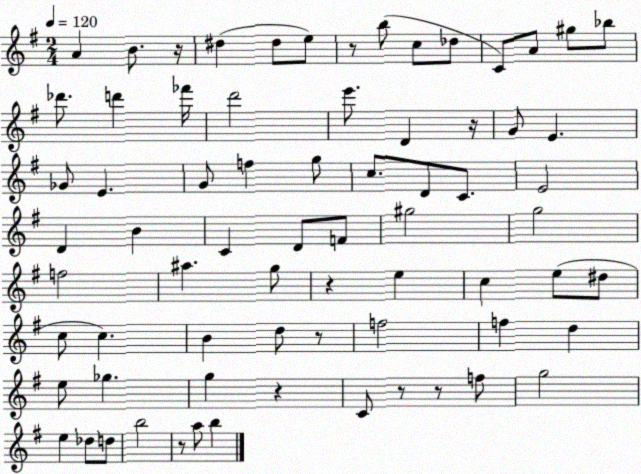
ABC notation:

X:1
T:
M:2/4
L:1/8
Q:1/4=120
K:G
A2 B3/2 z/2 | (^d2 ^d e) | z (b c _d | C) A ^g _b |
_d'3/2 =d'2 _f'/2 | d'4 | e'3/2 D2 z/2 | G E3 |
_G E3 | G =f2 g | c3/2 D C3/2 | E4 |
D2 B2 | C2 D =F | ^g4 | g4 |
=f4 | ^a3 g | z2 e2 | c2 (e ^d |
c c3) | B2 d z | =f4 | =f2 d2 |
e _g3 | g2 z2 | C z z =f | g4 |
e2 _d =d | b4 | z a b2 |]